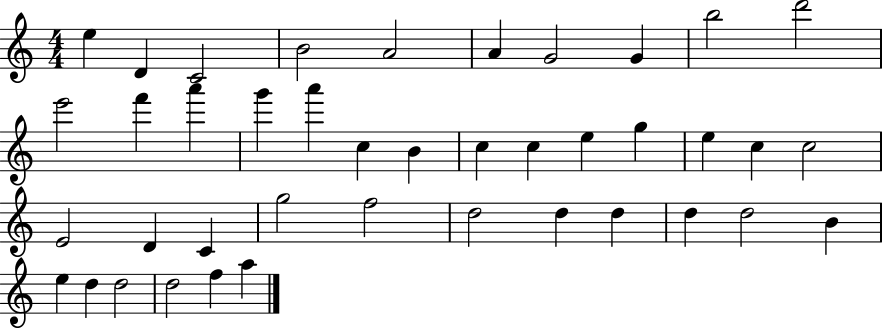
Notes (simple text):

E5/q D4/q C4/h B4/h A4/h A4/q G4/h G4/q B5/h D6/h E6/h F6/q A6/q G6/q A6/q C5/q B4/q C5/q C5/q E5/q G5/q E5/q C5/q C5/h E4/h D4/q C4/q G5/h F5/h D5/h D5/q D5/q D5/q D5/h B4/q E5/q D5/q D5/h D5/h F5/q A5/q